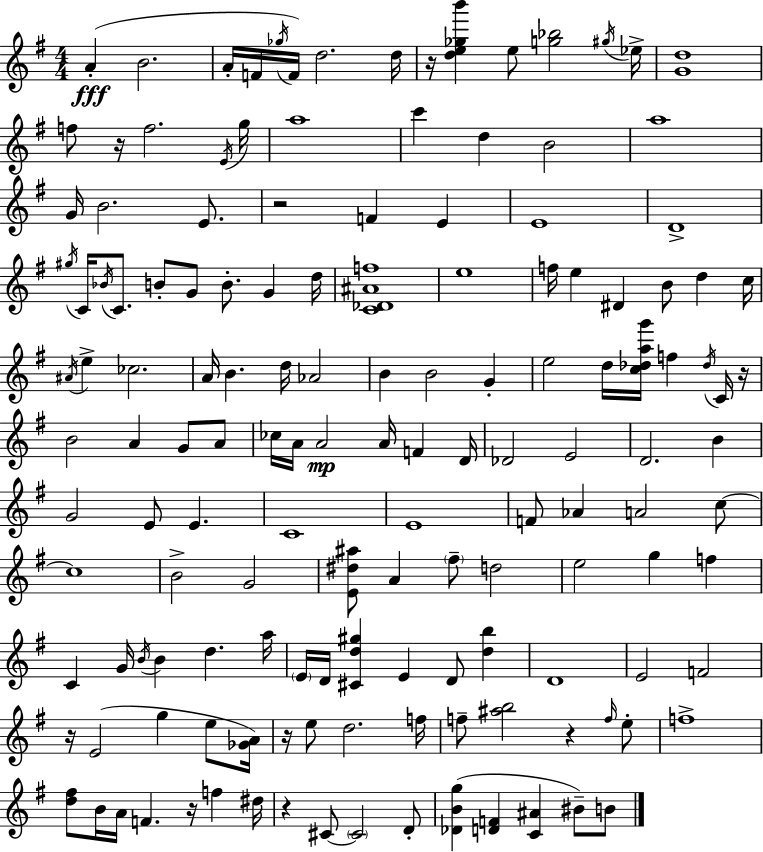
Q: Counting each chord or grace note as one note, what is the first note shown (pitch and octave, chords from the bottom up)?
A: A4